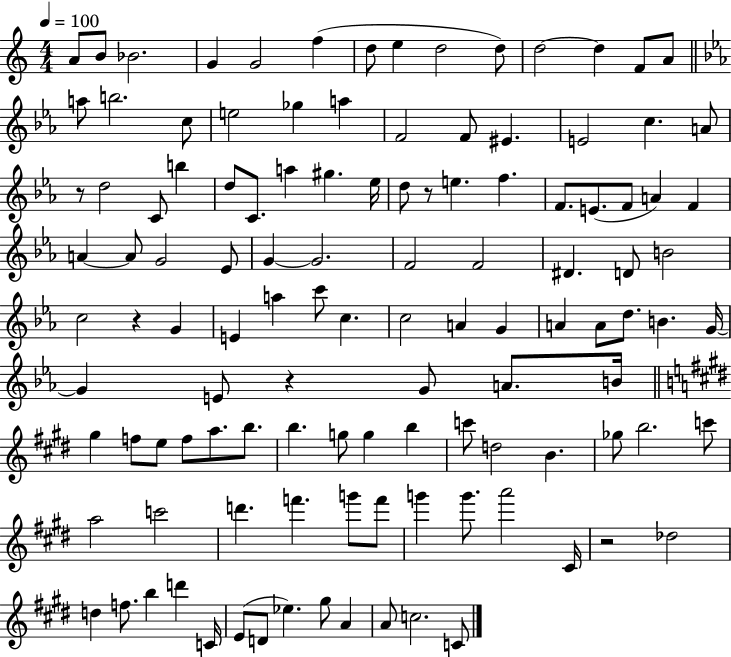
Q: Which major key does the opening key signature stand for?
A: C major